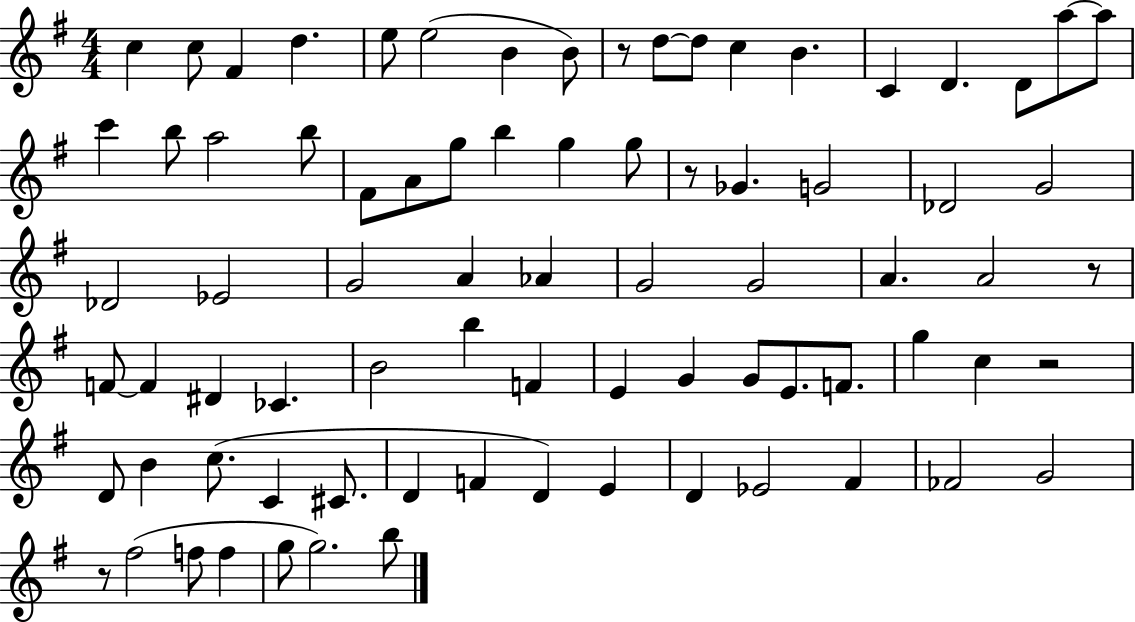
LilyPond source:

{
  \clef treble
  \numericTimeSignature
  \time 4/4
  \key g \major
  c''4 c''8 fis'4 d''4. | e''8 e''2( b'4 b'8) | r8 d''8~ d''8 c''4 b'4. | c'4 d'4. d'8 a''8~ a''8 | \break c'''4 b''8 a''2 b''8 | fis'8 a'8 g''8 b''4 g''4 g''8 | r8 ges'4. g'2 | des'2 g'2 | \break des'2 ees'2 | g'2 a'4 aes'4 | g'2 g'2 | a'4. a'2 r8 | \break f'8~ f'4 dis'4 ces'4. | b'2 b''4 f'4 | e'4 g'4 g'8 e'8. f'8. | g''4 c''4 r2 | \break d'8 b'4 c''8.( c'4 cis'8. | d'4 f'4 d'4) e'4 | d'4 ees'2 fis'4 | fes'2 g'2 | \break r8 fis''2( f''8 f''4 | g''8 g''2.) b''8 | \bar "|."
}